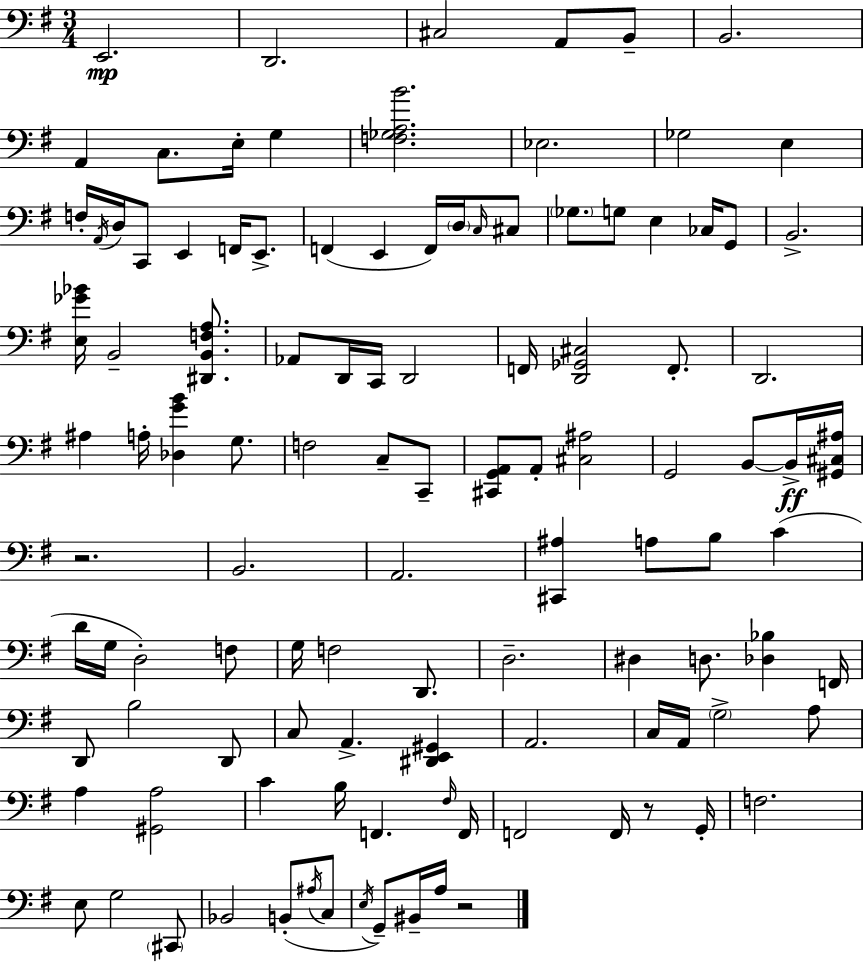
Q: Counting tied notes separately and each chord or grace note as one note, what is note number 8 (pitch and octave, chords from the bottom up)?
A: C3